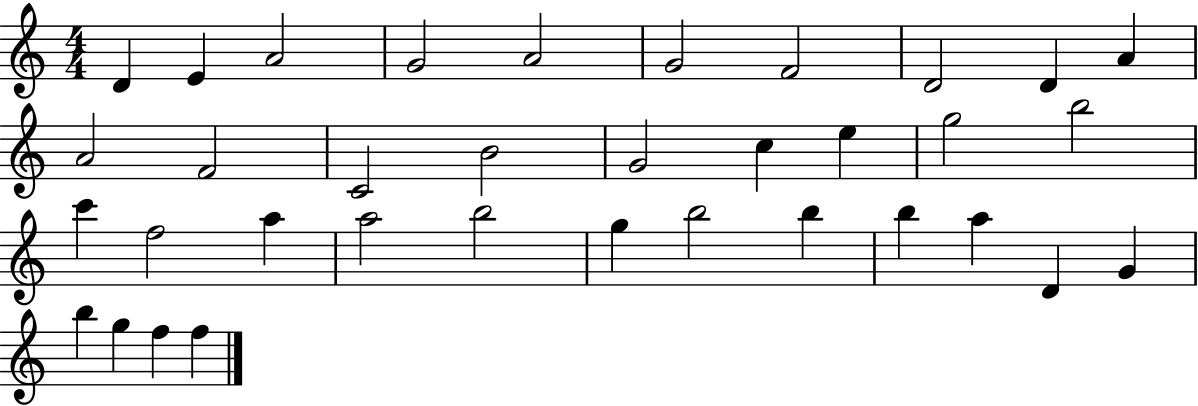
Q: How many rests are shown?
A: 0